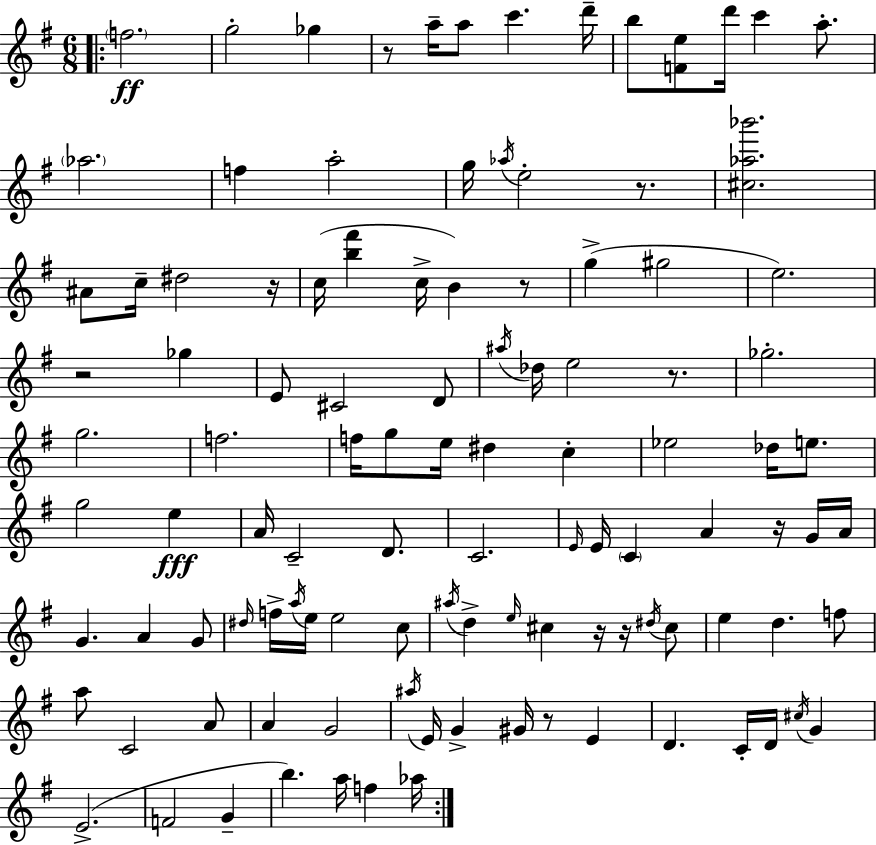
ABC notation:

X:1
T:
M:6/8
L:1/8
K:G
|: !ff!=f6 | .g4 _g2 | z !tenuto!a/2 a c'3 !tenuto!d'/2 | b [=Fe] d'/2 c'2 .a3/2 |
_a6 | =f2 .a4 | g/2 {/_a/2} .e4 z3/2 | [^c_a_b']6 |
^A !tenuto!c/2 ^d4 z/2 | (c/2 [bf']2 !accent!c/2 B2) z | (!accent!g2 ^g4 | e6) |
z4 _g2 | E ^C4 D | {/^a/2} _d/2 e4 z3/2 | ._g6 |
g6 | =f6 | =f/2 g e/2 ^d2 .c2 | _e4 _d/2 =e3/2 |
g4 !fff!e2 | A/2 !tenuto!C4 D3/2 | C6 | {E/2} E/2 C2 A2 z/2 G/2 A/2 |
G3 A2 G | {^d/2} !accent!=f/2 {/a/2} e/2 e4 c | {/^a/2} !accent!d2 {e/2} ^c2 z/2 z/2 {/^d/2} ^c | e2 d3 =f |
a C4 A | A2 G4 | {/^a/2} E/2 !accent!G2 ^G/2 z E2 | D3 .C/2 D/2 {/^c/2} G2 |
(!accent!E6 | =F4 !tenuto!G2 | b3) a/2 =f2 _a/2 :|